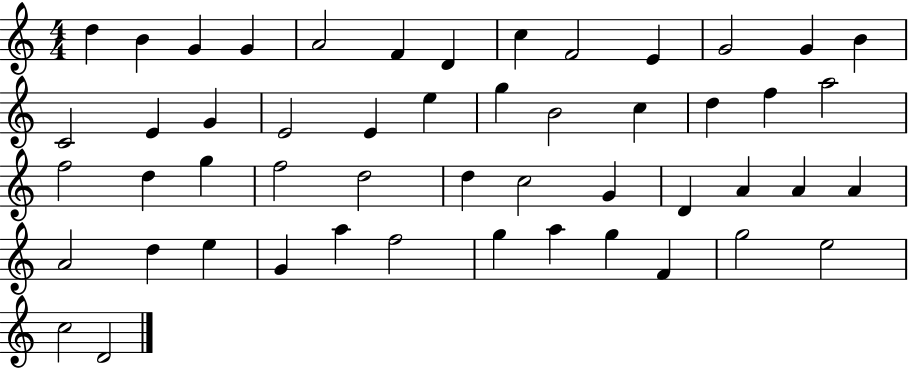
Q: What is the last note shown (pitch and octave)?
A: D4